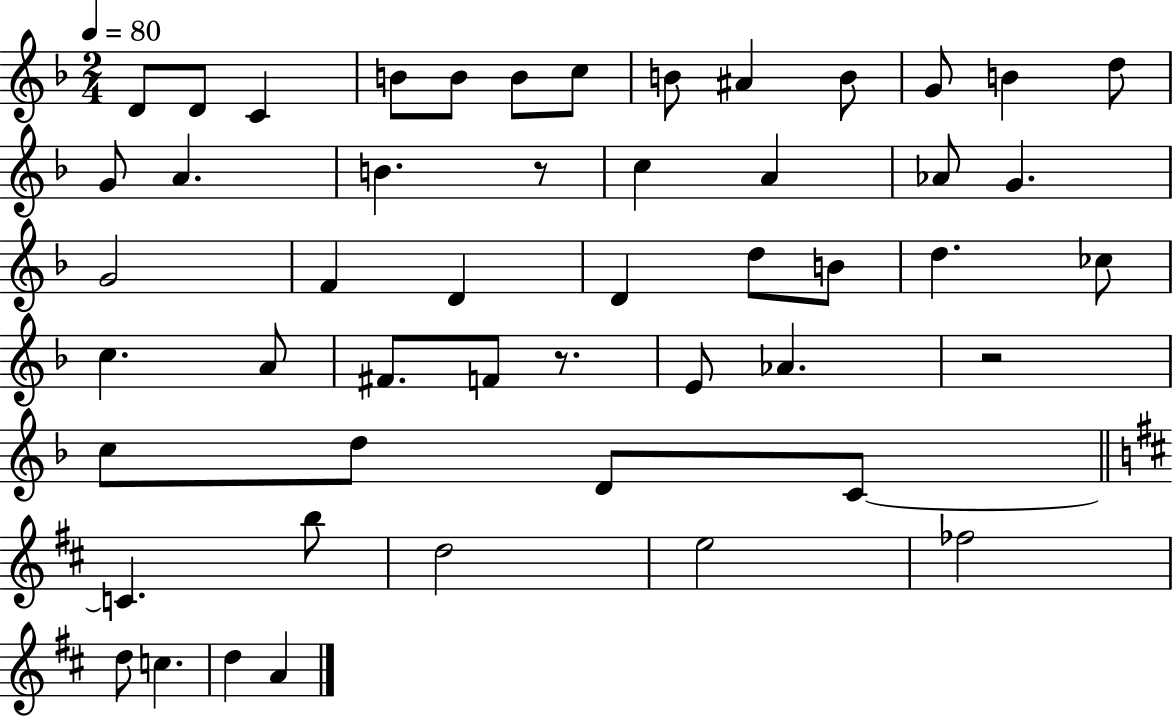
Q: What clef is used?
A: treble